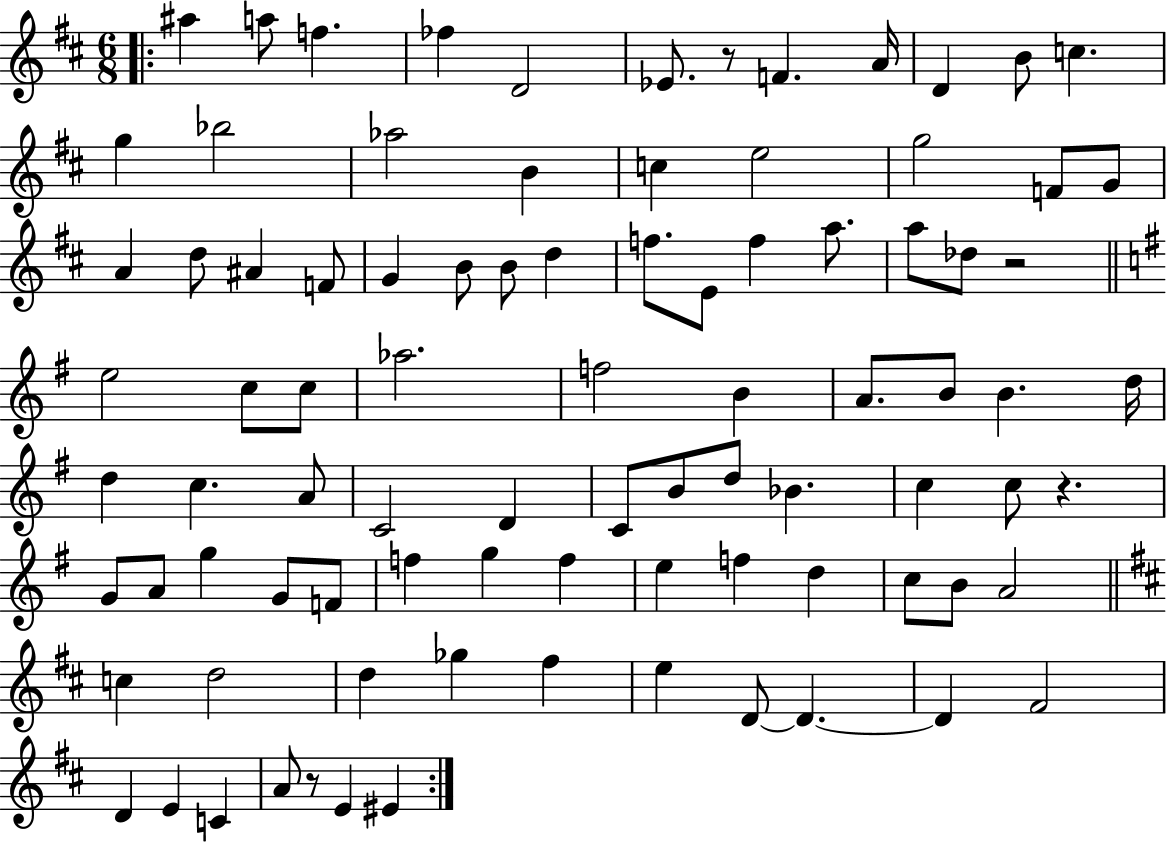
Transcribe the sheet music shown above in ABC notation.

X:1
T:
M:6/8
L:1/8
K:D
|: ^a2 =a =f3 | _f2 D4 | _E3/2 z =F3 A/2 | D2 B =c3 |
g2 _b4 | _a4 B2 | =c2 e4 | g4 =F G |
A2 d ^A2 =F | G2 B B d2 | =f3/2 E =f2 a3/2 | a _d z4 ||
K:Em
e4 c c | _a6 | =f4 B2 | A3/2 B B3 d/2 |
d2 c3 A | C4 D2 | C B d _B3 | c2 c z3 |
G A g2 G =F | =f2 g2 =f2 | e2 =f2 d2 | c B A4 ||
K:D
=c2 d4 | d2 _g2 f2 | e2 D- D3- | D2 F4 |
D2 E2 =C2 | A z E2 ^E2 :|